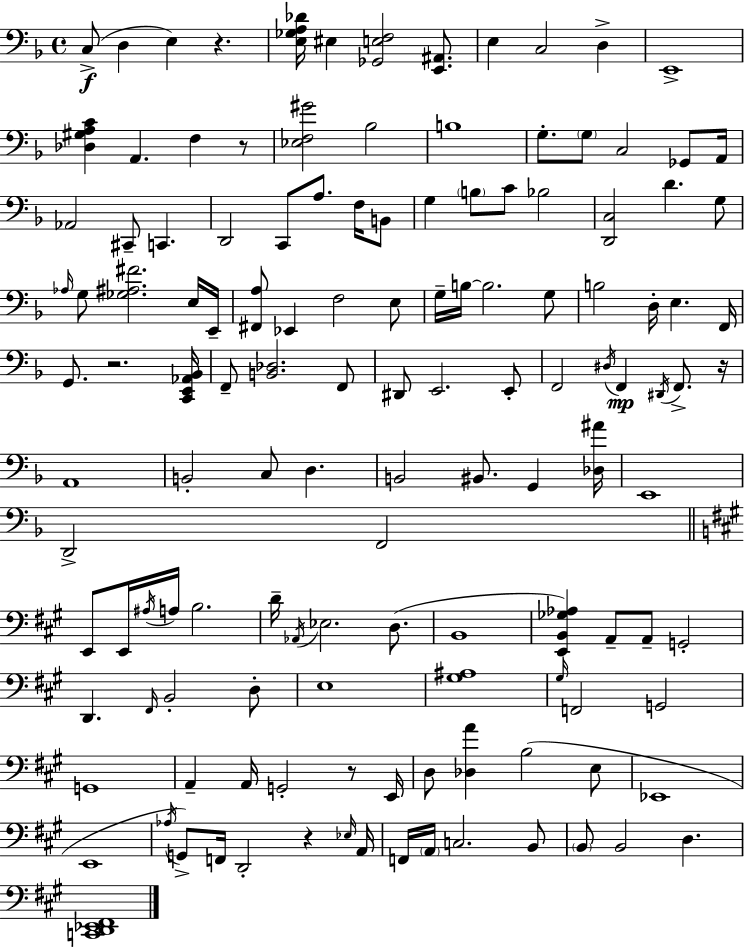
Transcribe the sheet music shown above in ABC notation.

X:1
T:
M:C
L:1/8
K:F clef=bass
(!f!!accent!C, D,2 E,2) z3 | [E,_G,A,_D]/2 ^E,2 [_G,,=E,F,]4 [=E,,^A,,]3/2 | E,2 C,4 !accent!D,2 | !accent!E,,8 |
[_D,^G,A,C]2 A,,3 F,2 z | [_E,F,^G]4 B,4 | =B,8 | .G,3/2 G, C,4 _G,, A,,/2 |
_A,,4 !tenuto!^C,, =C,,3 | D,,4 C,, A,3/2 F,/2 =B,, | G,2 =B, C _B,4 | [D,,C,]4 D3 G, |
{_A,/2} G, [_G,^A,^F]6 E,/2 !tenuto!E,,/2 | [^F,,A,] _E,,2 =F,4 =E, | !tenuto!G,/2 =B,/2- =B,6 G, | =B,4 .D,/2 E,3 F,,/2 |
G,,3/2 z6 [C,,E,,_A,,B,,]/2 | !tenuto!F,, [=B,,_D,]6 F,, | ^D,, E,,6 .E,, | F,,4 {/^D,/2} !mp!F,,2 {/^D,,/2} !accent!F,,3/2 z/2 |
A,,8 | .=B,,4 C, D,3 | =B,,4 ^B,,3/2 G,,2 [_D,^A]/2 | E,,8 |
!accent!D,,4 F,,4 ||
K:A clef=bass
E,, E,,/2 {/^A,/2} =A,/2 B,6 | !tenuto!D/2 {/_A,,/2} _E,6 (D,3/2 | B,,8 | [E,,B,,_G,_A,]2) !tenuto!=A,, !tenuto!=A,, .=G,,4 |
D,,3 {F,,/2} .B,,4 .D, | E,8 | [G,^A,]8 | {G,/2} =F,,4 =G,,4 |
=G,,8 | !tenuto!A,,2 A,,/2 .=G,,4 z E,,/2 | D, [_D,A]2 (B,4 E, | _E,,8 |
E,,8 | {/_A,/2} !accent!=G,,) =F,,/2 .D,,4 z2 {_E,/2} =A,,/2 | =F,,/2 A,,/2 =C,6 B,, | B,, B,,4 D,3 |
[=C,,D,,_E,,F,,]8 |]